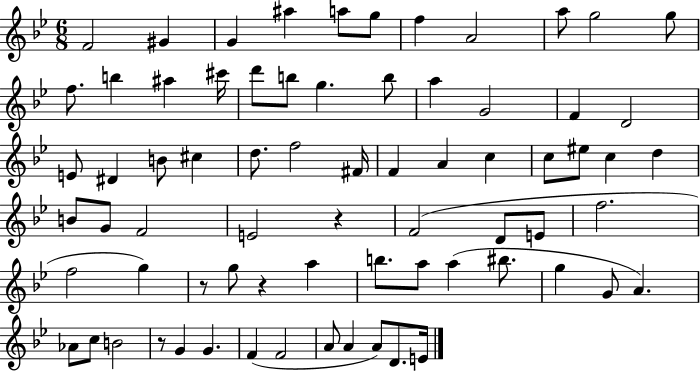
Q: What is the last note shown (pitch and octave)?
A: E4